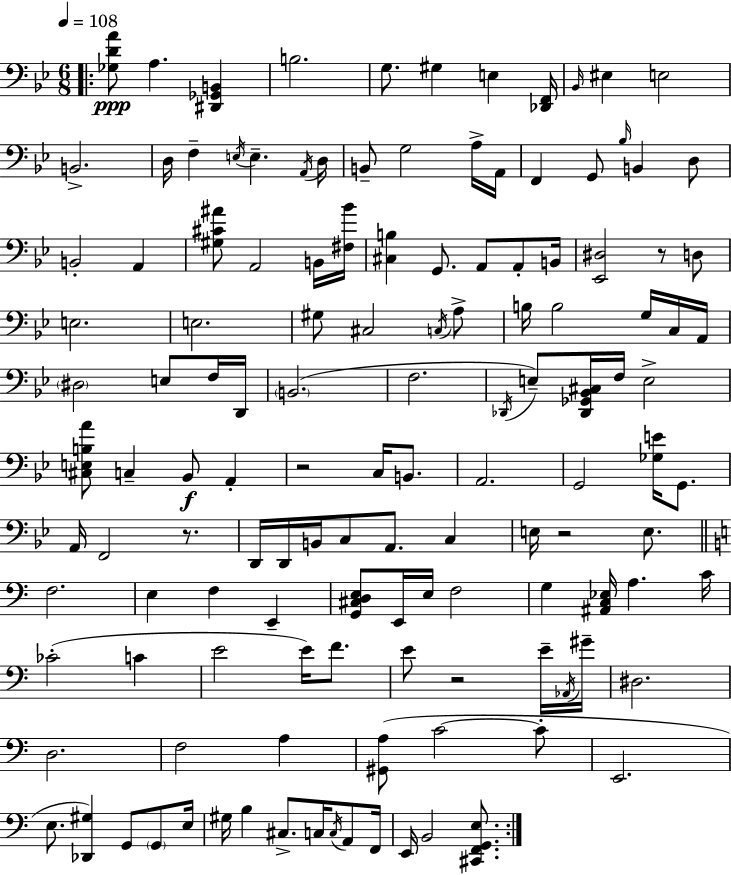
[Gb3,D4,A4]/e A3/q. [D#2,Gb2,B2]/q B3/h. G3/e. G#3/q E3/q [Db2,F2]/s {Bb2/s} E#3/q E3/h B2/h. D3/s F3/q {E3/s} E3/q. {A2/s} D3/s B2/e G3/h A3/s A2/s F2/q G2/e {Bb3/s} B2/q D3/e B2/h A2/q [G#3,C#4,A#4]/e A2/h B2/s [F#3,Bb4]/s [C#3,B3]/q G2/e. A2/e A2/e B2/s [Eb2,D#3]/h R/e D3/e E3/h. E3/h. G#3/e C#3/h {C3/s} A3/e B3/s B3/h G3/s C3/s A2/s D#3/h E3/e F3/s D2/s B2/h. F3/h. {Db2/s} E3/e [Db2,Gb2,Bb2,C#3]/s F3/s E3/h [C#3,E3,B3,A4]/e C3/q Bb2/e A2/q R/h C3/s B2/e. A2/h. G2/h [Gb3,E4]/s G2/e. A2/s F2/h R/e. D2/s D2/s B2/s C3/e A2/e. C3/q E3/s R/h E3/e. F3/h. E3/q F3/q E2/q [G2,C#3,D3,E3]/e E2/s E3/s F3/h G3/q [A#2,C3,Eb3]/s A3/q. C4/s Cb4/h C4/q E4/h E4/s F4/e. E4/e R/h E4/s {Ab2/s} G#4/s D#3/h. D3/h. F3/h A3/q [G#2,A3]/e C4/h C4/e E2/h. E3/e. [Db2,G#3]/q G2/e G2/e E3/s G#3/s B3/q C#3/e. C3/s {C3/s} A2/e F2/s E2/s B2/h [C#2,F2,G2,E3]/e.